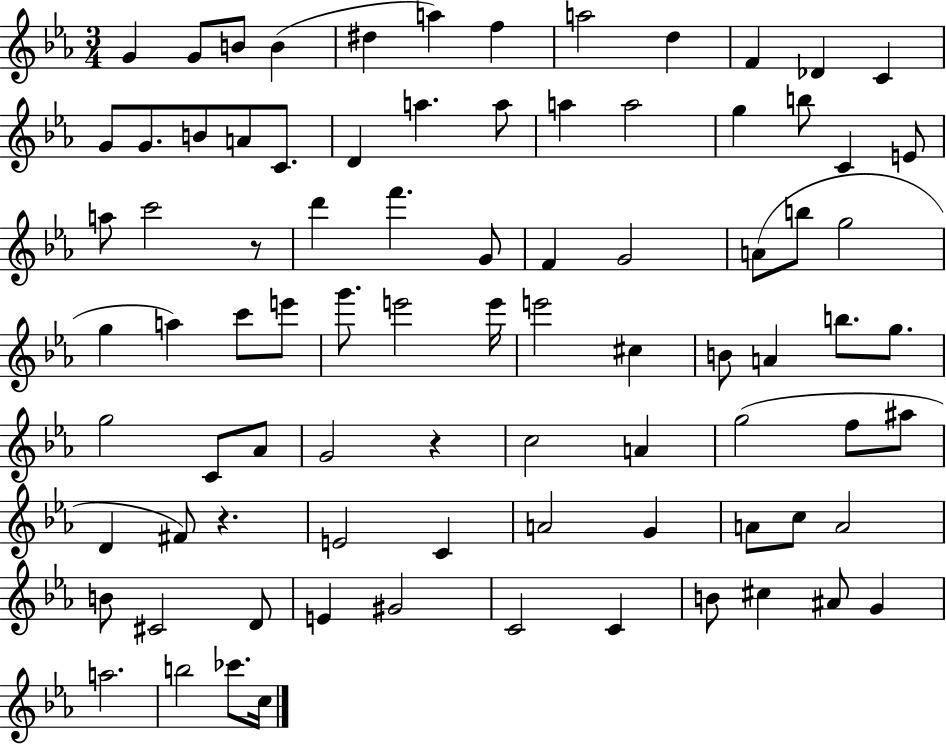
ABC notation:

X:1
T:
M:3/4
L:1/8
K:Eb
G2 G =B (=B2 | ^d2 =a2) f2 | =a4 d2 | F2 _D2 C2 |
G G3/2 =B =A C3/2 | D2 =a3 =a | =a2 =a4 | g2 =b C2 =E |
=a c'4 z | d'2 f'3 G | F2 G4 | (=A =b g4 |
g2 =a2) c' =e' | g'3/2 =e'4 =e'/2 | =e'4 ^c2 | =B =A2 =b3/2 g3/2 |
g4 C A | G4 z2 | c4 =A2 | (g4 f ^a |
D2 ^F) z3 | =E4 C2 | =A4 G2 | =A c =A4 |
=B ^C4 D | =E2 ^G4 | C4 C2 | =B ^c2 ^A G2 |
=a6 | =b4 _c'3/2 =c/2 |]